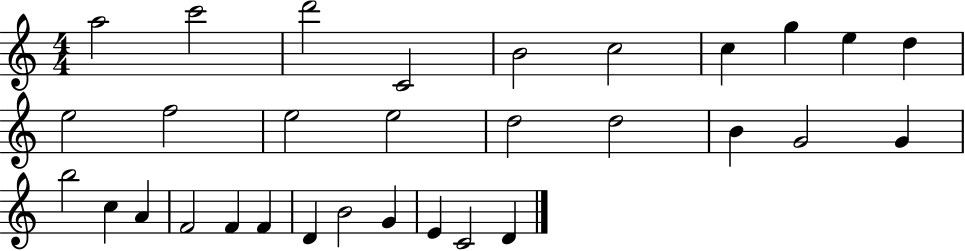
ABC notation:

X:1
T:
M:4/4
L:1/8
K:C
a4 c'4 | d'4 C4 | B4 c4 | c2 g2 e2 d2 |
e4 f4 | e4 e4 | d4 d4 | B2 G4 G2 |
b4 c2 A2 | F4 F2 F2 | D2 B4 G2 | E2 C4 D2 |]